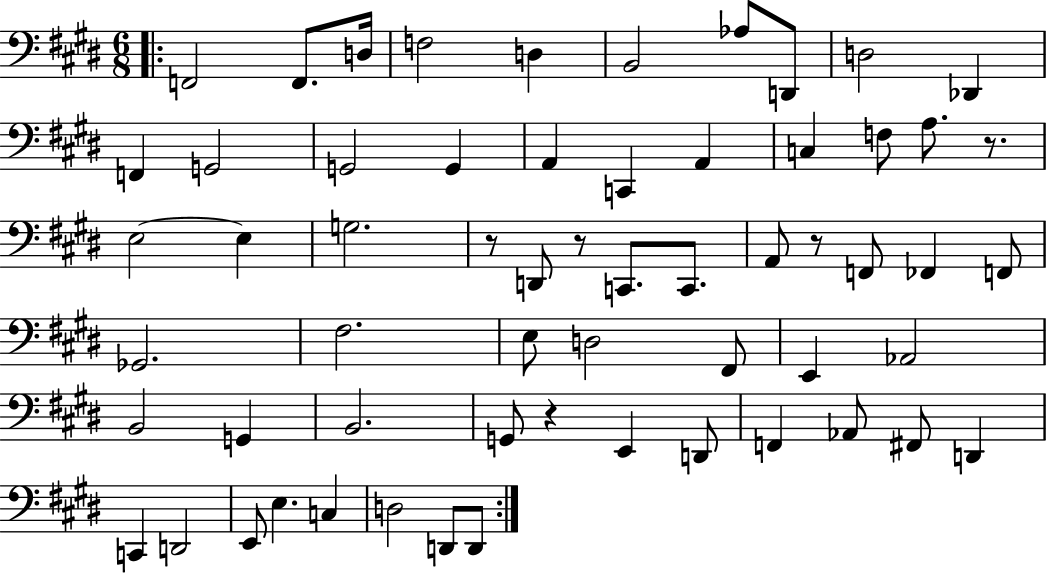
{
  \clef bass
  \numericTimeSignature
  \time 6/8
  \key e \major
  \repeat volta 2 { \bar ".|:" f,2 f,8. d16 | f2 d4 | b,2 aes8 d,8 | d2 des,4 | \break f,4 g,2 | g,2 g,4 | a,4 c,4 a,4 | c4 f8 a8. r8. | \break e2~ e4 | g2. | r8 d,8 r8 c,8. c,8. | a,8 r8 f,8 fes,4 f,8 | \break ges,2. | fis2. | e8 d2 fis,8 | e,4 aes,2 | \break b,2 g,4 | b,2. | g,8 r4 e,4 d,8 | f,4 aes,8 fis,8 d,4 | \break c,4 d,2 | e,8 e4. c4 | d2 d,8 d,8 | }
}